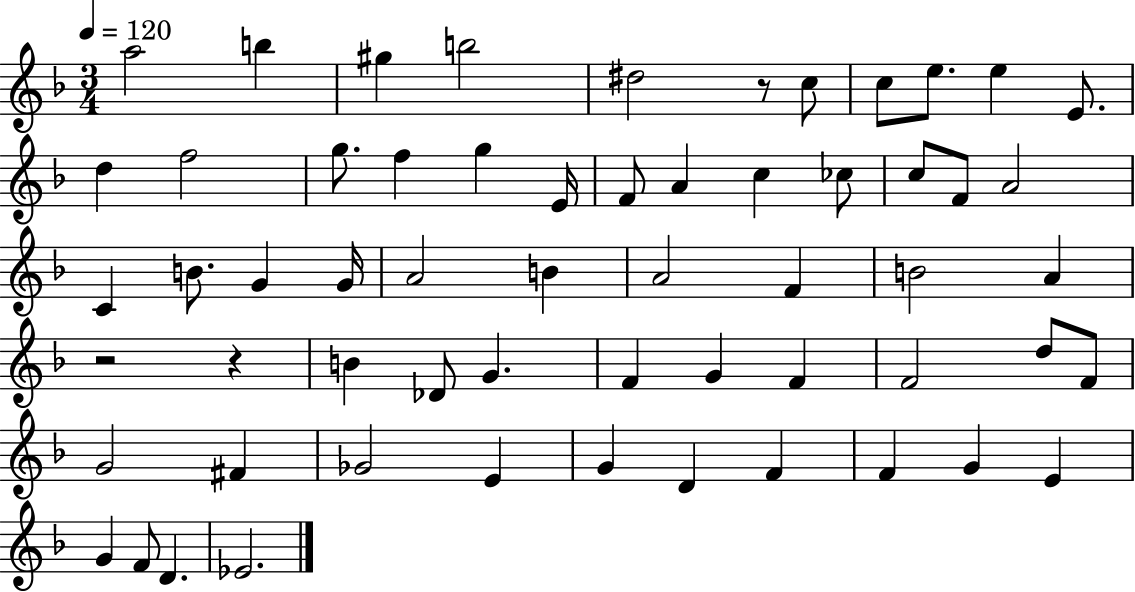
{
  \clef treble
  \numericTimeSignature
  \time 3/4
  \key f \major
  \tempo 4 = 120
  a''2 b''4 | gis''4 b''2 | dis''2 r8 c''8 | c''8 e''8. e''4 e'8. | \break d''4 f''2 | g''8. f''4 g''4 e'16 | f'8 a'4 c''4 ces''8 | c''8 f'8 a'2 | \break c'4 b'8. g'4 g'16 | a'2 b'4 | a'2 f'4 | b'2 a'4 | \break r2 r4 | b'4 des'8 g'4. | f'4 g'4 f'4 | f'2 d''8 f'8 | \break g'2 fis'4 | ges'2 e'4 | g'4 d'4 f'4 | f'4 g'4 e'4 | \break g'4 f'8 d'4. | ees'2. | \bar "|."
}